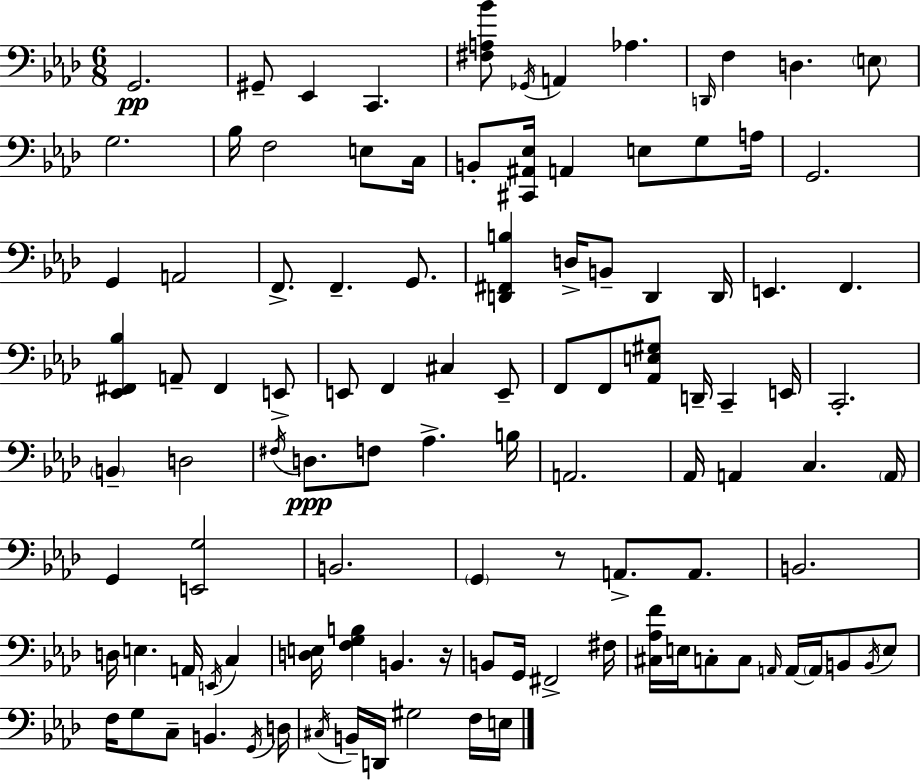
{
  \clef bass
  \numericTimeSignature
  \time 6/8
  \key f \minor
  g,2.\pp | gis,8-- ees,4 c,4. | <fis a bes'>8 \acciaccatura { ges,16 } a,4 aes4. | \grace { d,16 } f4 d4. \parenthesize e8 | \break g2. | bes16 f2 e8 c16 | b,8-. <cis, ais, ees>16 a,4 e8 g8 a16 | g,2. | \break g,4 a,2 | f,8.-> f,4.-- g,8. | <d, fis, b>4 d16-> b,8-- d,4 d,16 | e,4. f,4. | \break <ees, fis, bes>4 a,8-- fis,4 e,8-> | e,8 f,4 cis4 e,8-- | f,8 f,8 <aes, e gis>8 d,16-- c,4-- e,16 | c,2.-. | \break \parenthesize b,4-- d2 | \acciaccatura { fis16 }\ppp d8. f8 aes4.-> b16 | a,2. | aes,16 a,4 c4. \parenthesize a,16 | \break g,4 <e, g>2 | b,2. | \parenthesize g,4 r8 a,8.-> a,8. | b,2. | \break d16 e4. a,16 \acciaccatura { e,16 } c4 | <d e>16 <f g b>4 b,4. r16 | b,8 g,16 fis,2-> fis16 | <cis aes f'>16 e16 c8-. c8 \grace { a,16 } a,16~ \parenthesize a,16 b,8 \acciaccatura { b,16 } e8 | \break f16 g8 c8-- b,4. \acciaccatura { g,16 } d16 | \acciaccatura { cis16 } b,16-- d,16 gis2 f16 e16 | \bar "|."
}